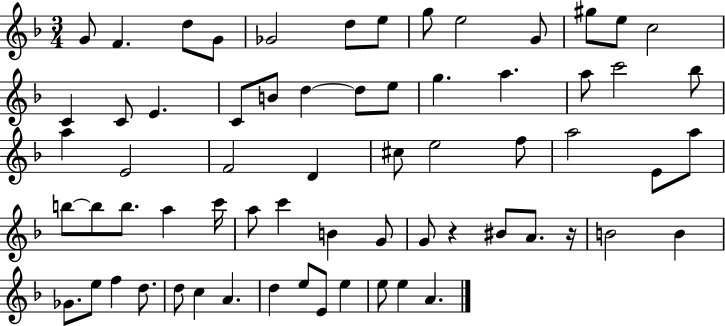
{
  \clef treble
  \numericTimeSignature
  \time 3/4
  \key f \major
  g'8 f'4. d''8 g'8 | ges'2 d''8 e''8 | g''8 e''2 g'8 | gis''8 e''8 c''2 | \break c'4 c'8 e'4. | c'8 b'8 d''4~ d''8 e''8 | g''4. a''4. | a''8 c'''2 bes''8 | \break a''4 e'2 | f'2 d'4 | cis''8 e''2 f''8 | a''2 e'8 a''8 | \break b''8~ b''8 b''8. a''4 c'''16 | a''8 c'''4 b'4 g'8 | g'8 r4 bis'8 a'8. r16 | b'2 b'4 | \break ges'8. e''8 f''4 d''8. | d''8 c''4 a'4. | d''4 e''8 e'8 e''4 | e''8 e''4 a'4. | \break \bar "|."
}